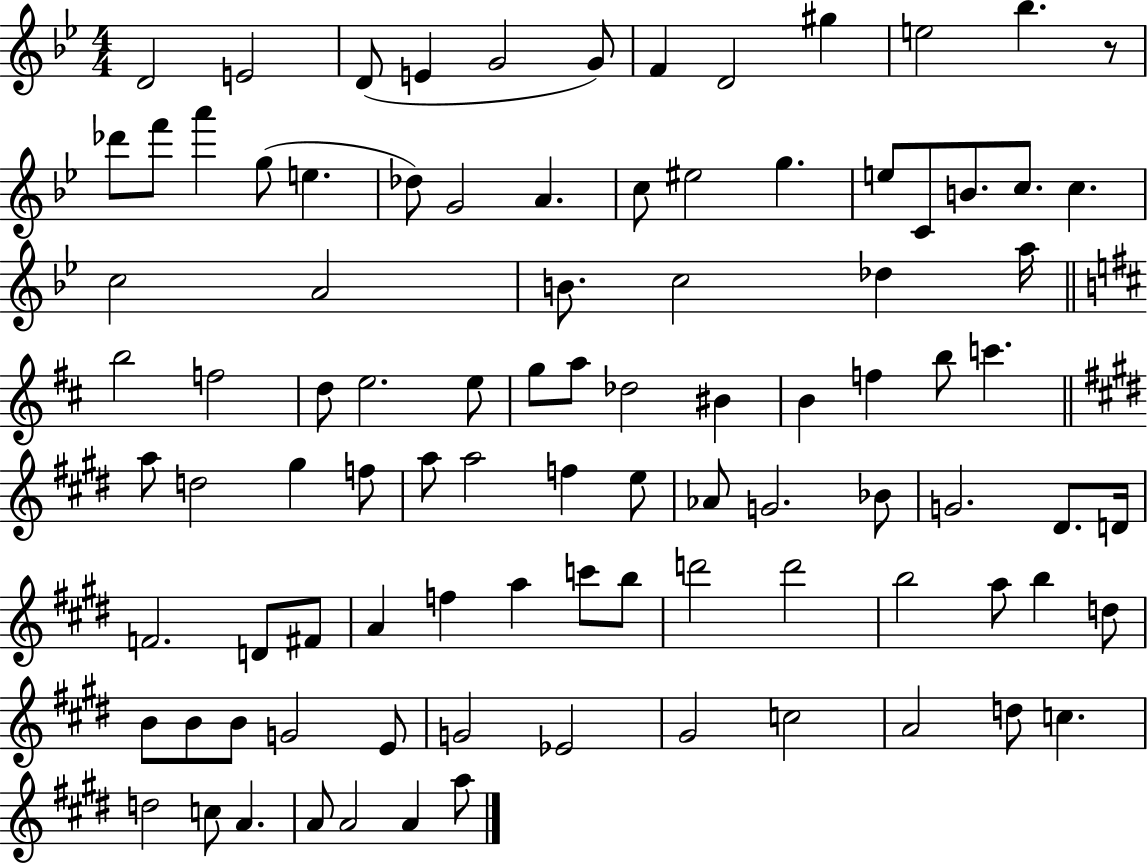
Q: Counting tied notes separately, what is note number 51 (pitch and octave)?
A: A5